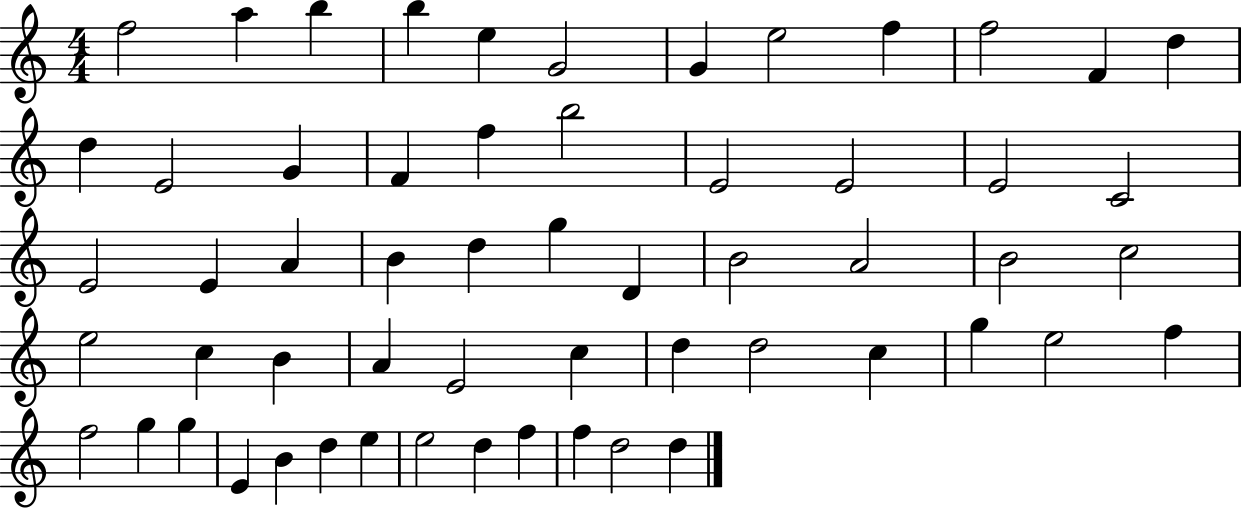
{
  \clef treble
  \numericTimeSignature
  \time 4/4
  \key c \major
  f''2 a''4 b''4 | b''4 e''4 g'2 | g'4 e''2 f''4 | f''2 f'4 d''4 | \break d''4 e'2 g'4 | f'4 f''4 b''2 | e'2 e'2 | e'2 c'2 | \break e'2 e'4 a'4 | b'4 d''4 g''4 d'4 | b'2 a'2 | b'2 c''2 | \break e''2 c''4 b'4 | a'4 e'2 c''4 | d''4 d''2 c''4 | g''4 e''2 f''4 | \break f''2 g''4 g''4 | e'4 b'4 d''4 e''4 | e''2 d''4 f''4 | f''4 d''2 d''4 | \break \bar "|."
}